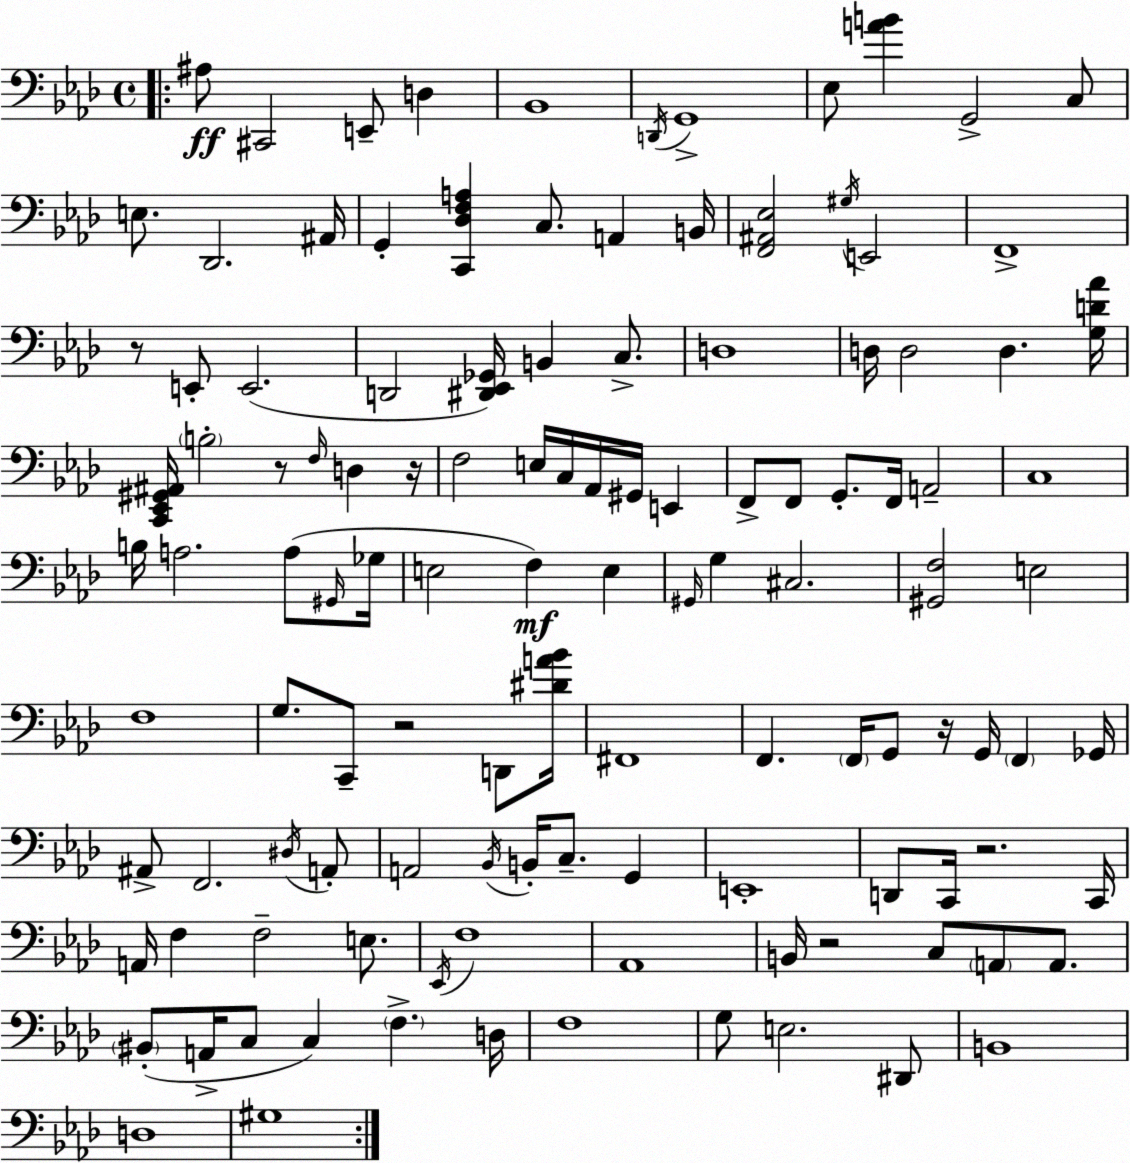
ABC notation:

X:1
T:
M:C
L:1/8
K:Ab clef=bass
|: !ff!^A, ^C,,4 !tenuto!=E,, =D,2 | B,,8 | {/=D,,/2} !accent!G,,8 | E, [=A=B]2 !accent!G,,4 C, |
=E,3/2 D,,6 ^A,,/2 | .G,,2 [C,,D,F,=A,]2 C,3/2 =A,,2 =B,,/2 | [F,,^A,,E,]4 {/^G,/2} =E,,4 | !accent!F,,8 |
z .=E,, (=E,,6 | =D,,4 [^D,,E,,_G,,]/2) =B,,2 !accent!C,3/2 | =D,8 | =D,/2 =D,4 =D,3 [G,=DA]/2 |
[C,,E,,^G,,^A,,]/2 .=B,4 z {F,/2} =D,2 z/2 | F,4 =E,/2 C,/2 A,,/2 ^G,,/2 =E,,2 | !accent!F,, F,, .G,,3/2 F,,/2 !tenuto!=A,,4 | C,8 |
=B,/2 =A,6 (=A, {^G,,/2} _G,/2 | =E,4 !mf!F,2) =E,2 | {^G,,/2} =G,2 ^C,6 | [^G,,F,]4 =E,4 |
F,8 | G,3/2 !tenuto!C,, z4 =D,, [^D=AB]/2 | ^F,,8 | F,,3 F,,/2 G,, z/2 G,,/2 F,,2 _G,,/2 |
!accent!^A,, F,,6 {/^D,/2} .=A,, | =A,,4 {/B,,/2} .=B,,/2 !tenuto!C,3/2 G,,2 | .=E,,8 | =D,, C,,/2 z6 C,,/2 |
=A,,/2 F,2 !tenuto!F,4 =E,3/2 | {/E,,/2} F,8 | A,,8 | =B,,/2 z4 C, =A,, =A,,3/2 |
(.^B,, !accent!=A,,/2 C, C,2) !accent!F,3 =D,/2 | F,8 | G, =E,6 ^D,, | =B,,8 |
=D,8 | ^G,8 :|